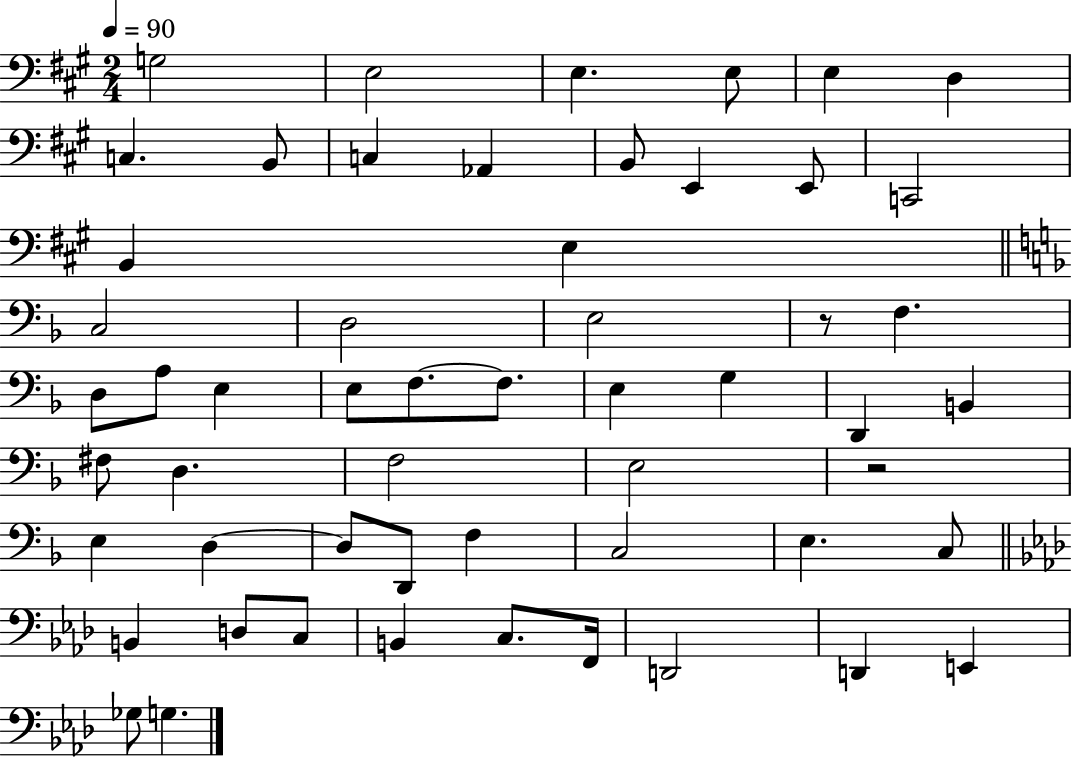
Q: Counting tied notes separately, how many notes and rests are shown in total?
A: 55